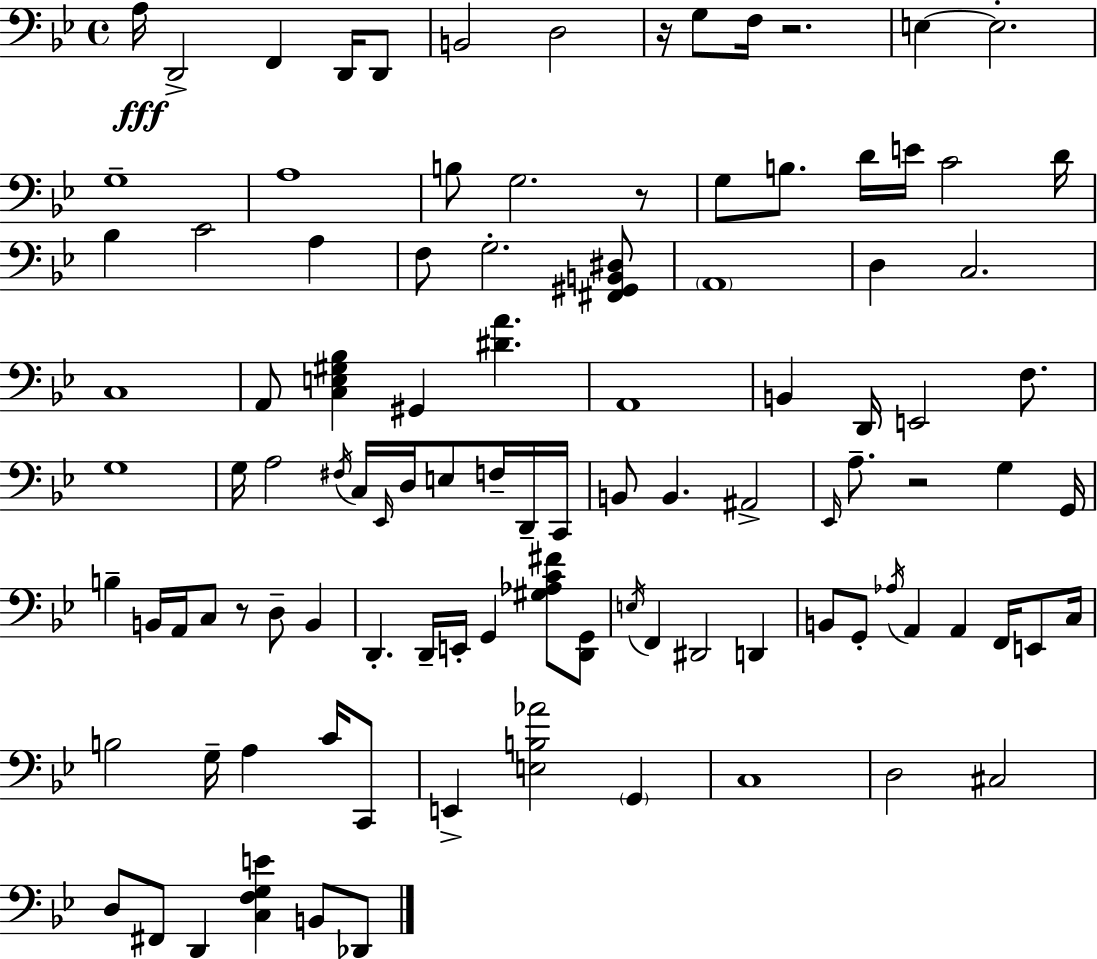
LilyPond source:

{
  \clef bass
  \time 4/4
  \defaultTimeSignature
  \key bes \major
  a16\fff d,2-> f,4 d,16 d,8 | b,2 d2 | r16 g8 f16 r2. | e4~ e2.-. | \break g1-- | a1 | b8 g2. r8 | g8 b8. d'16 e'16 c'2 d'16 | \break bes4 c'2 a4 | f8 g2.-. <fis, gis, b, dis>8 | \parenthesize a,1 | d4 c2. | \break c1 | a,8 <c e gis bes>4 gis,4 <dis' a'>4. | a,1 | b,4 d,16 e,2 f8. | \break g1 | g16 a2 \acciaccatura { fis16 } c16 \grace { ees,16 } d16 e8 f16-- d,16-- c,16 | b,8 b,4. ais,2-> | \grace { ees,16 } a8.-- r2 g4 g,16 | \break b4-- b,16 a,16 c8 r8 d8-- b,4 | d,4.-. d,16-- e,16-. g,4 <gis aes c' fis'>8 <d, g,>8 | \acciaccatura { e16 } f,4 dis,2 d,4 | b,8 g,8-. \acciaccatura { aes16 } a,4 a,4 f,16 e,8 c16 | \break b2 g16-- a4 c'16 c,8 | e,4-> <e b aes'>2 \parenthesize g,4 | c1 | d2 cis2 | \break d8 fis,8 d,4 <c f g e'>4 b,8 des,8 | \bar "|."
}